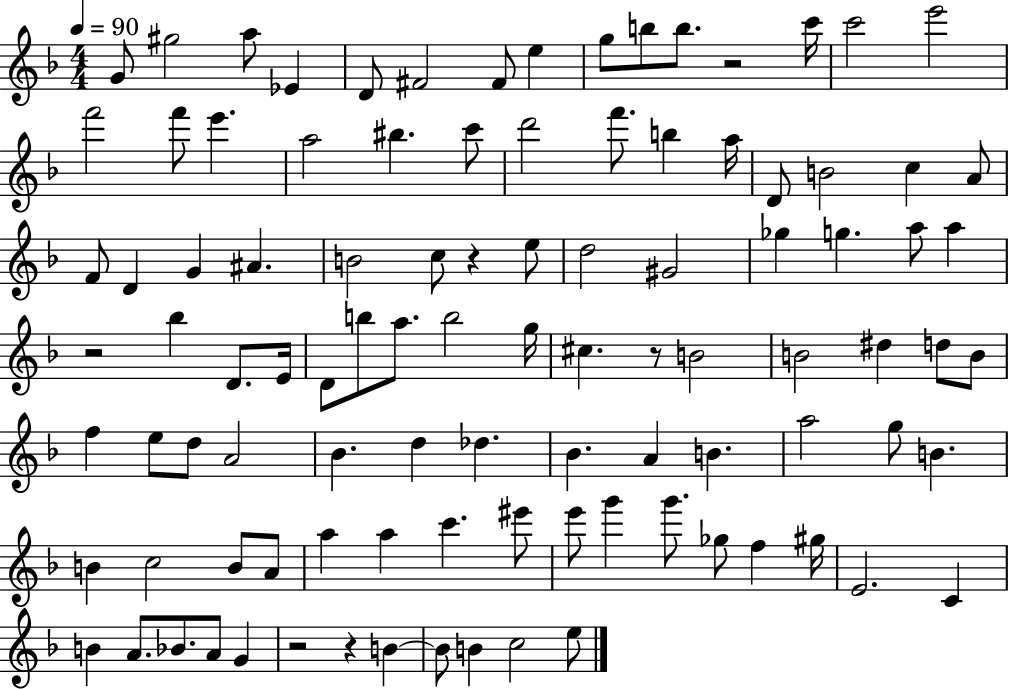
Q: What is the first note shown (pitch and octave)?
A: G4